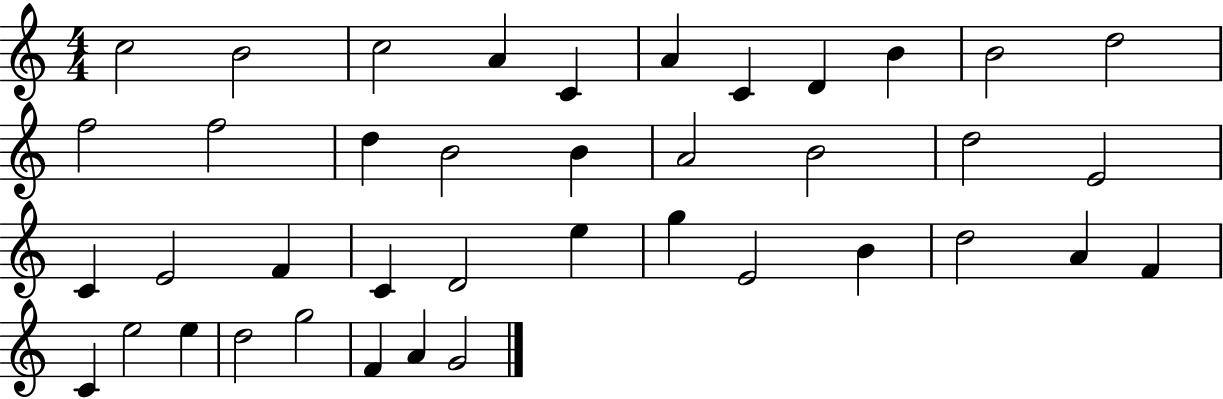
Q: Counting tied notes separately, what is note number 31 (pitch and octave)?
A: A4